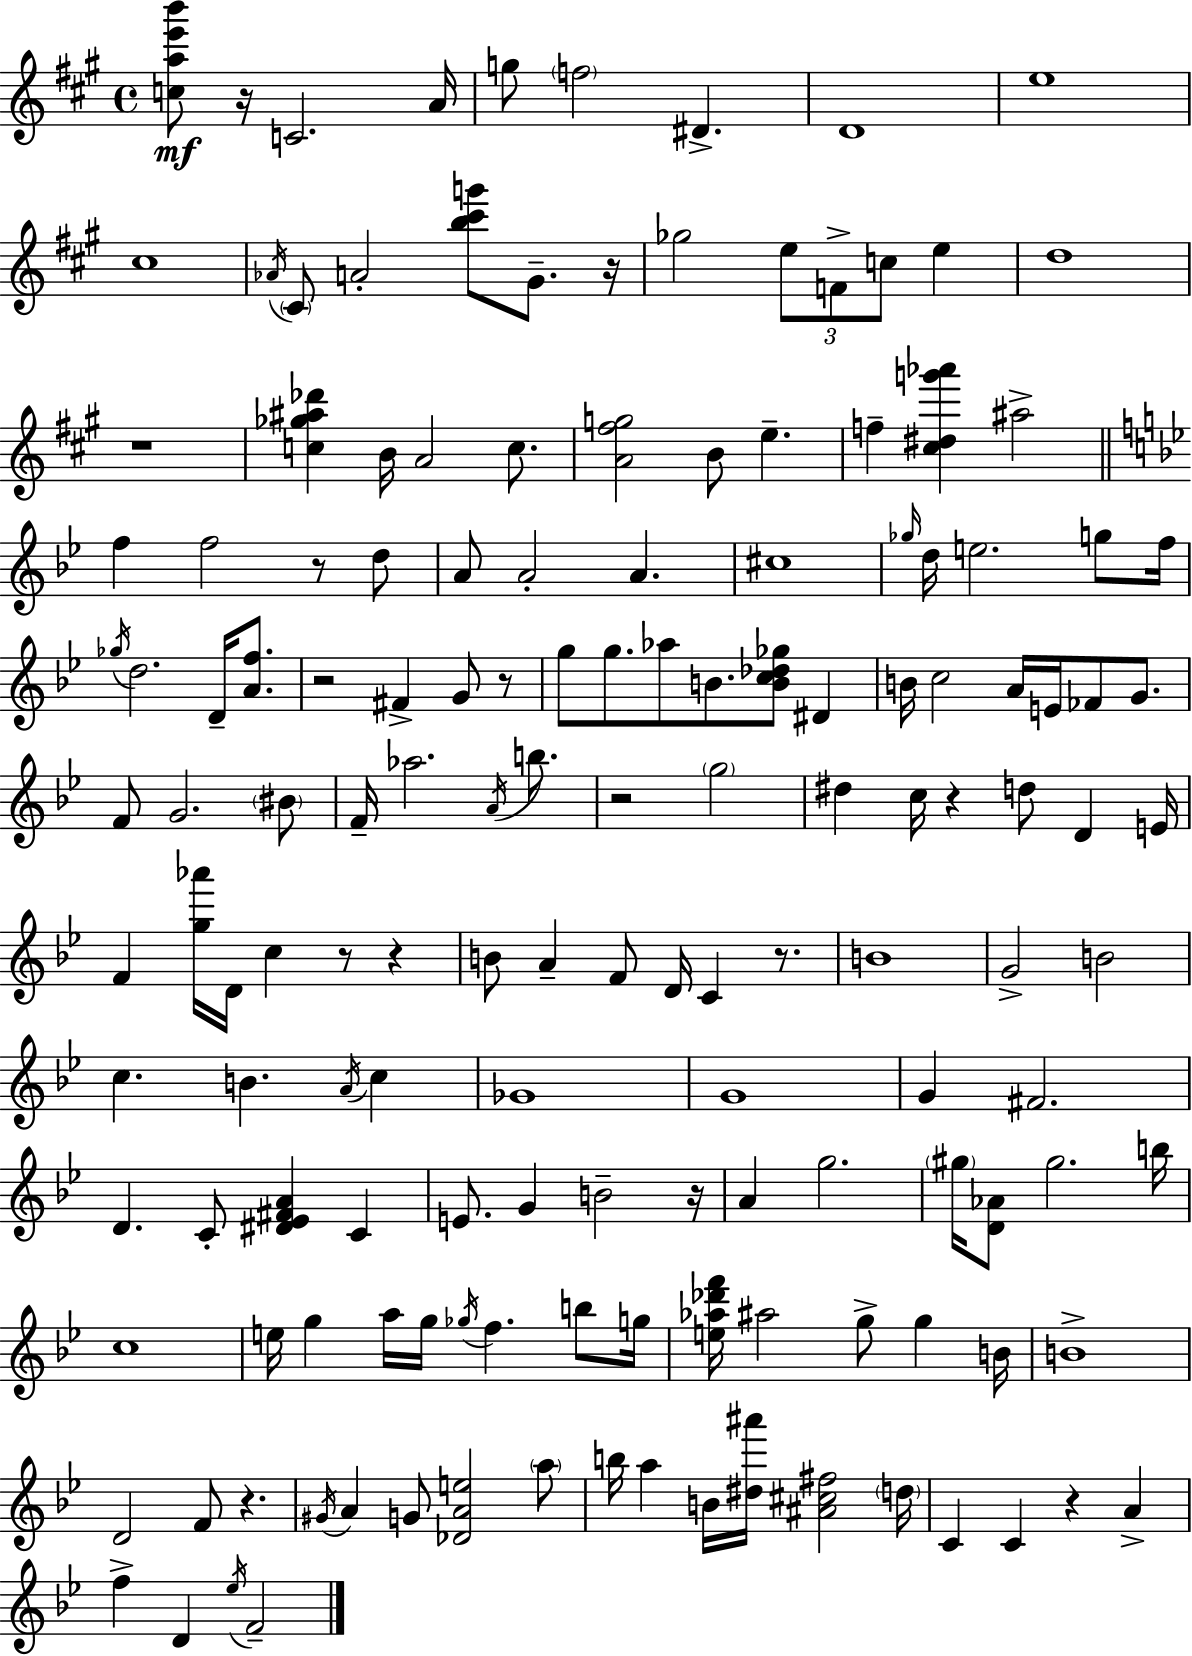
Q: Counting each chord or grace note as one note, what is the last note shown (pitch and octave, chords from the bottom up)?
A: F4